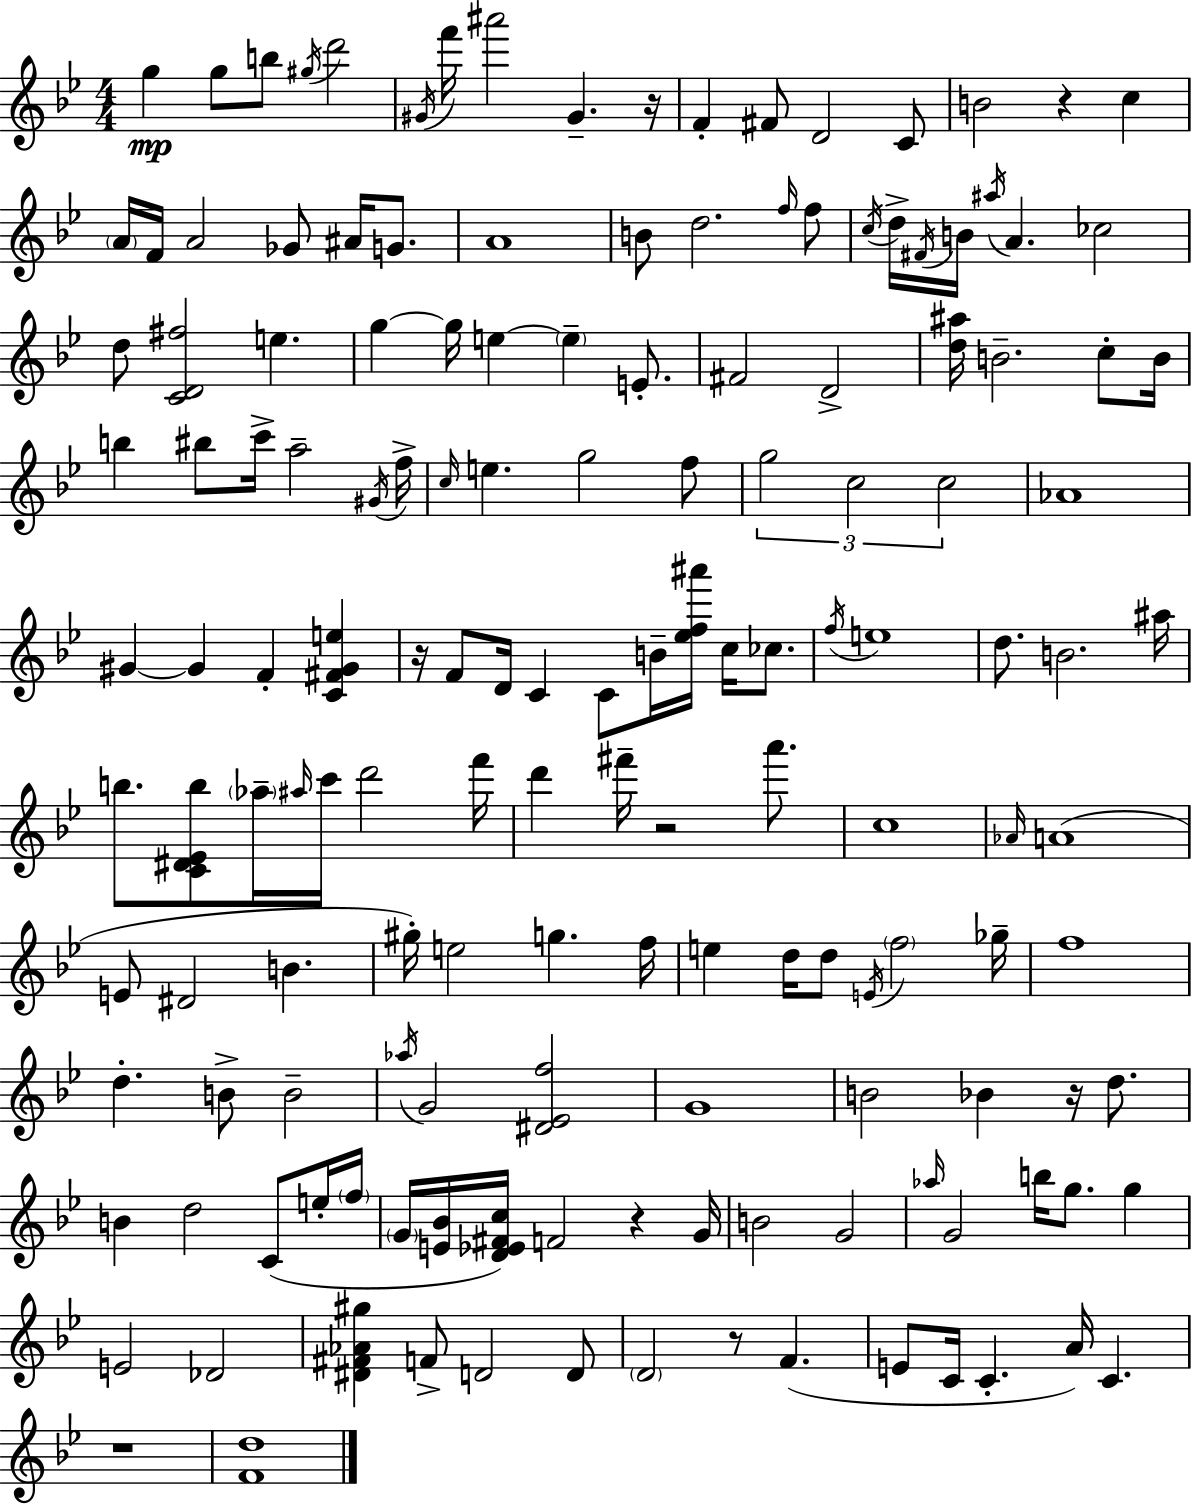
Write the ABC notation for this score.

X:1
T:
M:4/4
L:1/8
K:Bb
!mp!g2 g =b {/^g/2} d'4 | {/^G/2} f'/2 ^a'4 !tenuto!^G3 z/2 | .F2 ^F D4 C | =B4 z2 c2 |
A/2 F/2 A4 _G ^A/2 =G3/2 | A8 | =B d6 {f/2} f | {/c/2} !accent!d/2 {/^F/2} =B/2 {/^a/2} =A3 _c4 |
d [CD^f]4 =e3 | g2- g/2 =e2- !tenuto!=e2 .=E3/2 | ^F4 !accent!D4 | [d^a]/2 !tenuto!=B6 .c =B/2 |
=b2 ^b !accent!c'/2 !tenuto!a4 {/^G/2} !accent!f/2 | {c/2} =e3 g4 f | (3g4 c4 c4 | _A8 |
^G2- ^G2 .F2 [C^F^G=e]2 | z/2 F D/2 C2 C !tenuto!=B/2 [ef^a']/2 c/2 _c3/2 | {/f/2} =e8 | d3/2 =B6 ^a/2 |
=b3/2 [C^DE=b] !tenuto!_a/2 {^a/2} c'/2 =d'4 f'/2 | d'2 !tenuto!^f'/2 z4 a'3/2 | c8 | {_A/2} (=A8 |
=E ^D4 =B3 | .^g/2) =e4 =g3 f/2 | =e2 d/2 d {/=E/2} f4 !tenuto!_g/2 | f8 |
.d3 !accent!=B !tenuto!=B4 | {/_a/2} G4 [^DEf]4 | G8 | =B4 _B2 z/2 d3/2 |
=B2 d4 (C .=e/2 f/2 | G/2 [=EB]/2 [D_E^Fc]/2) =F4 z2 G/2 | =B4 G4 | {_a/2} G4 =b/2 g3/2 g2 |
=E4 _D4 | [^D^F_A^g]2 !accent!=F =D4 =D | D4 z (F3 | =E C/2 .C3 A/2) C3 |
z8 | [Fd]8 |]